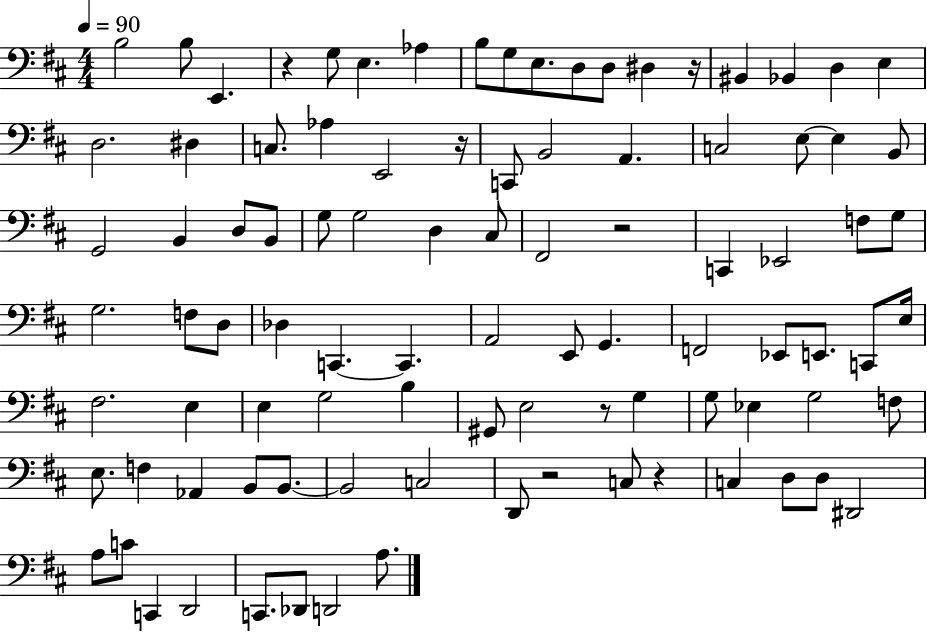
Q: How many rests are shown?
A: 7